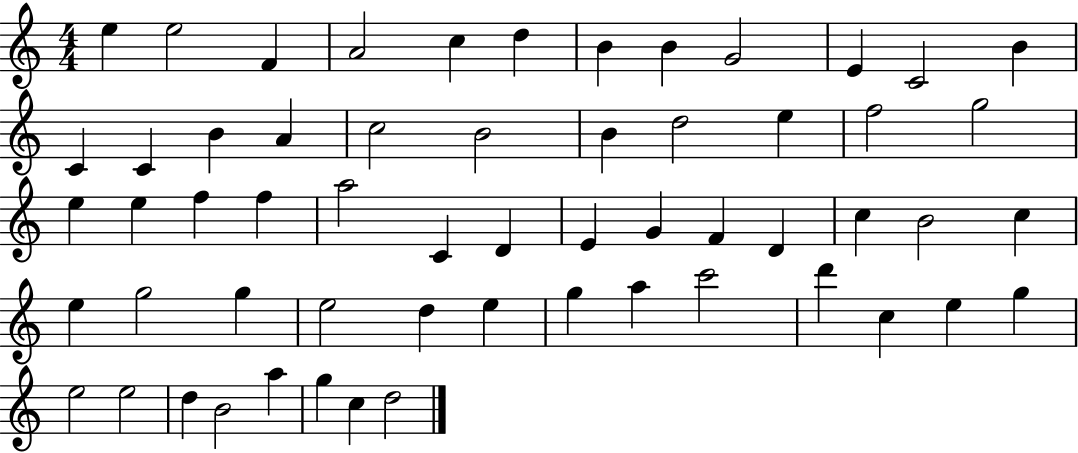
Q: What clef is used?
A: treble